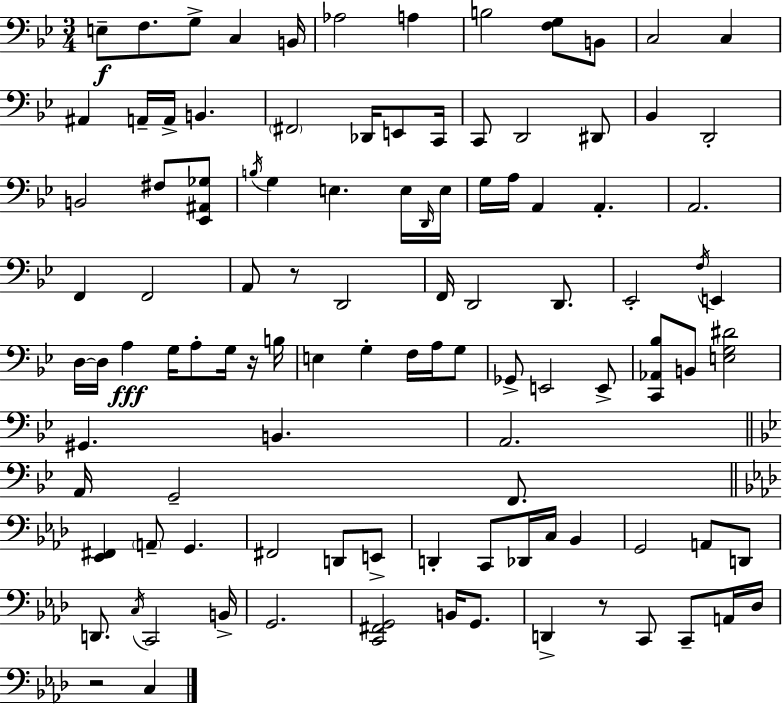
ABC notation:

X:1
T:
M:3/4
L:1/8
K:Gm clef=bass
!f!!tenuto!=E, F,3/2 !accent!G, C,2 =B,,/2 | _A,4 =A,2 | =B,4 [F,G,] =B,, | C,4 C,2 |
^A,,2 !tenuto!=A,,/2 !accent!=A,,/2 =B,,3 | ^F,,4 _D,,/2 =E,, C,,/2 | C,, D,,4 ^D,, | B,,2 .D,,4 |
=B,,4 ^F, [E,,^A,,_G,] | {/=B,/2} G,2 =E,3 =E,/2 {D,,/2} =E,/2 | G,/2 A,/2 A,,2 .A,,3 | A,,6 |
F,,2 F,,4 | A,, z D,,4 | F,,/2 D,,4 D,,3/2 | .E,,4 {/F,/2} =E,,2 |
D,/2- D,/2 !fff!A,2 G,/2 .A, G,/2 z/2 =B,/2 | =E,2 .G,2 F,/2 A,/2 G, | !accent!_G,, =E,,4 !accent!=E,, | [C,,_A,,B,] =B,, [=E,G,^D]4 |
^G,,3 =B,,3 | A,,6 ||
K:Gm clef=bass
A,,/2 !tenuto!G,,4 F,,3/2 ||
K:Fm clef=bass
[E,,^F,,]2 !tenuto!=A,, G,,3 | ^F,,4 =D,, !accent!=E,, | .=D,,2 C,, _D,,/2 C,/2 B,,2 | G,,4 =A,, =D,, |
=D,,3/2 {/C,/2} C,,4 !accent!=B,,/2 | G,,6 | [C,,^F,,G,,]4 =B,,/2 G,,3/2 | !accent!=D,,2 z C,, !tenuto!C,, =A,,/2 _D,/2 |
z4 C,2 |]